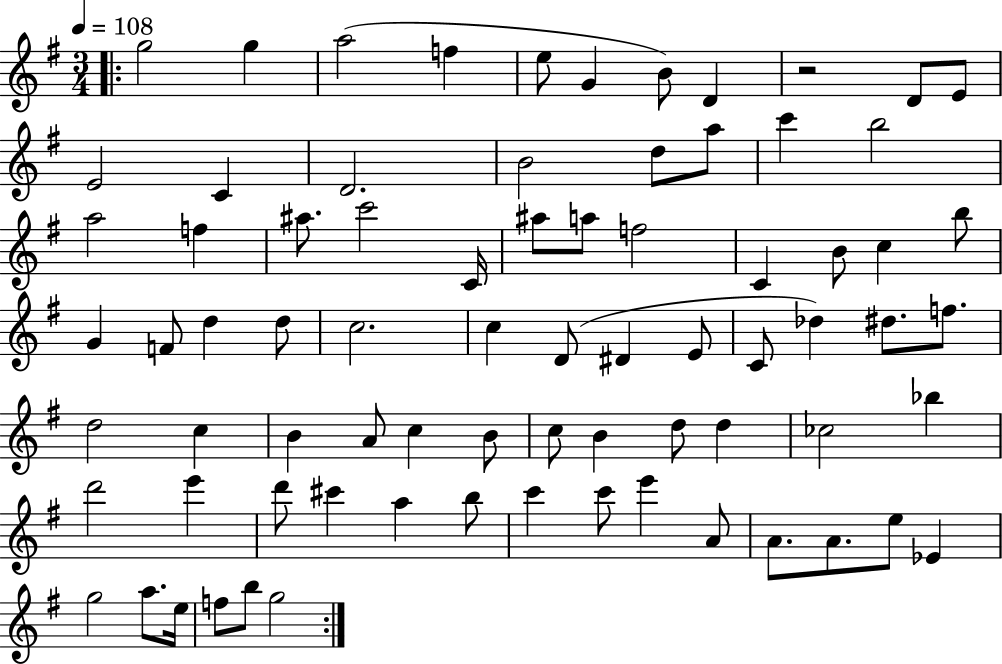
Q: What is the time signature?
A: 3/4